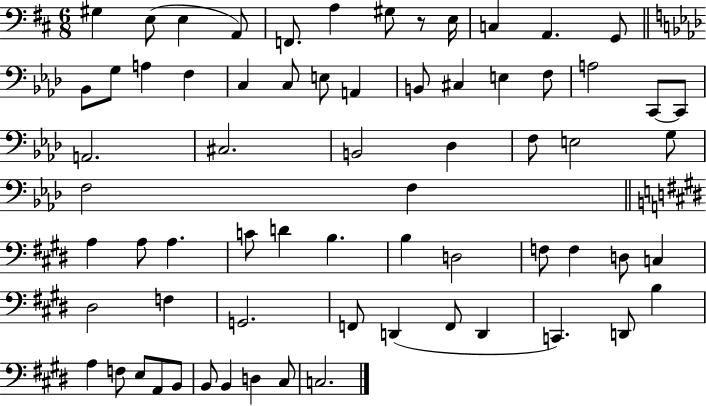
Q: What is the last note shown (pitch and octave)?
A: C3